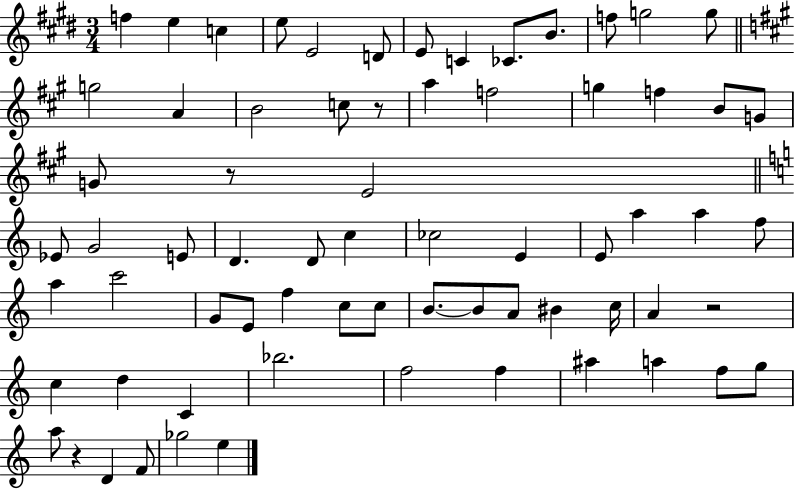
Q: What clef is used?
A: treble